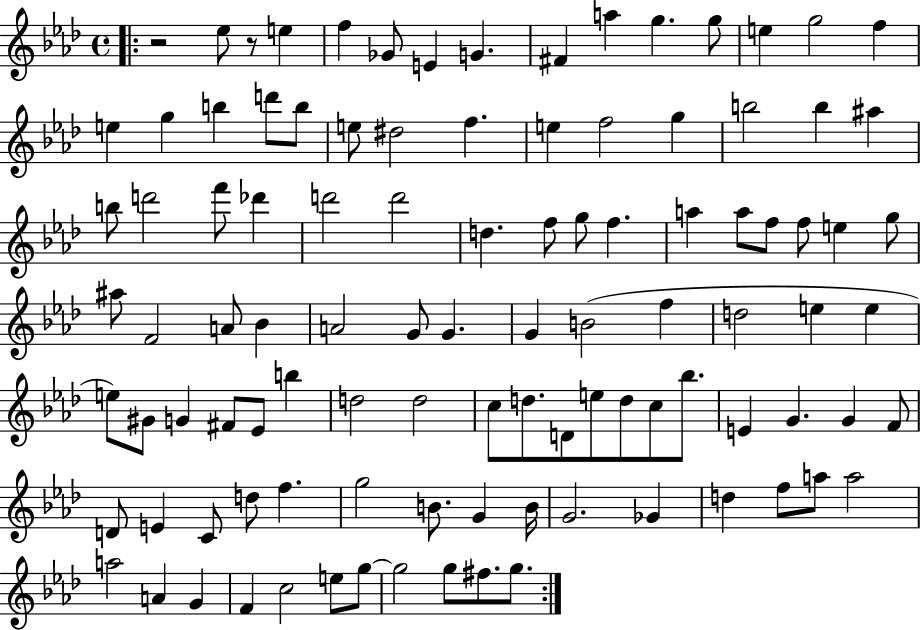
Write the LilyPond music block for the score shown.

{
  \clef treble
  \time 4/4
  \defaultTimeSignature
  \key aes \major
  \repeat volta 2 { \bar ".|:" r2 ees''8 r8 e''4 | f''4 ges'8 e'4 g'4. | fis'4 a''4 g''4. g''8 | e''4 g''2 f''4 | \break e''4 g''4 b''4 d'''8 b''8 | e''8 dis''2 f''4. | e''4 f''2 g''4 | b''2 b''4 ais''4 | \break b''8 d'''2 f'''8 des'''4 | d'''2 d'''2 | d''4. f''8 g''8 f''4. | a''4 a''8 f''8 f''8 e''4 g''8 | \break ais''8 f'2 a'8 bes'4 | a'2 g'8 g'4. | g'4 b'2( f''4 | d''2 e''4 e''4 | \break e''8) gis'8 g'4 fis'8 ees'8 b''4 | d''2 d''2 | c''8 d''8. d'8 e''8 d''8 c''8 bes''8. | e'4 g'4. g'4 f'8 | \break d'8 e'4 c'8 d''8 f''4. | g''2 b'8. g'4 b'16 | g'2. ges'4 | d''4 f''8 a''8 a''2 | \break a''2 a'4 g'4 | f'4 c''2 e''8 g''8~ | g''2 g''8 fis''8. g''8. | }
}